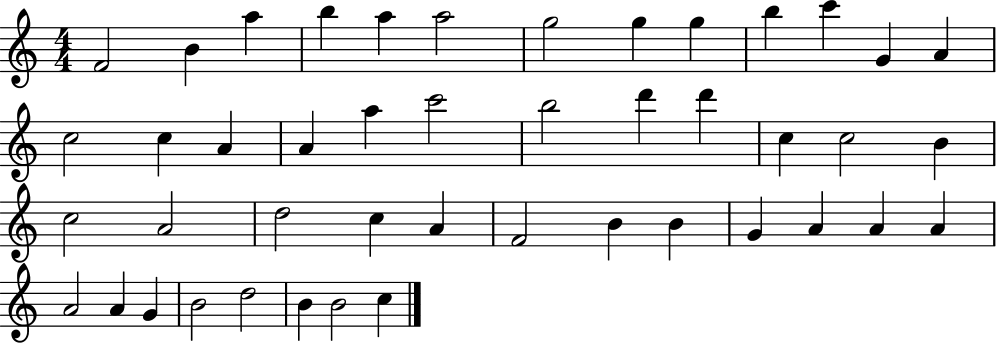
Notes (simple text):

F4/h B4/q A5/q B5/q A5/q A5/h G5/h G5/q G5/q B5/q C6/q G4/q A4/q C5/h C5/q A4/q A4/q A5/q C6/h B5/h D6/q D6/q C5/q C5/h B4/q C5/h A4/h D5/h C5/q A4/q F4/h B4/q B4/q G4/q A4/q A4/q A4/q A4/h A4/q G4/q B4/h D5/h B4/q B4/h C5/q